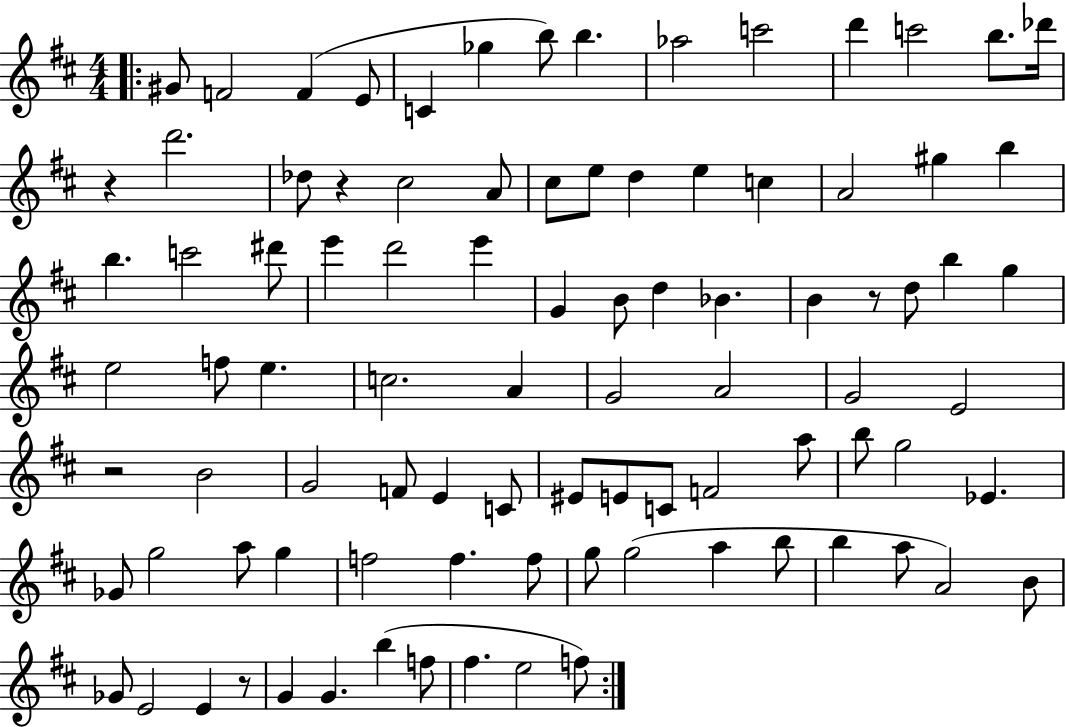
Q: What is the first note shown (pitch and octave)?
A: G#4